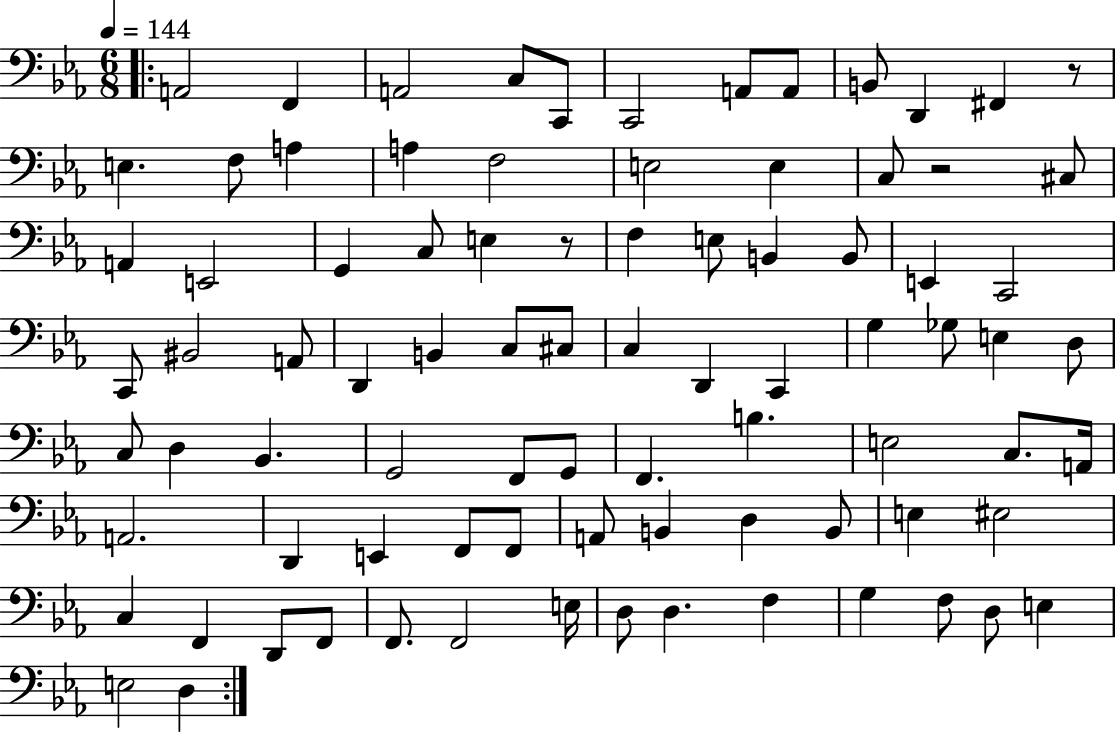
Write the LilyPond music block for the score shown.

{
  \clef bass
  \numericTimeSignature
  \time 6/8
  \key ees \major
  \tempo 4 = 144
  \repeat volta 2 { \bar ".|:" a,2 f,4 | a,2 c8 c,8 | c,2 a,8 a,8 | b,8 d,4 fis,4 r8 | \break e4. f8 a4 | a4 f2 | e2 e4 | c8 r2 cis8 | \break a,4 e,2 | g,4 c8 e4 r8 | f4 e8 b,4 b,8 | e,4 c,2 | \break c,8 bis,2 a,8 | d,4 b,4 c8 cis8 | c4 d,4 c,4 | g4 ges8 e4 d8 | \break c8 d4 bes,4. | g,2 f,8 g,8 | f,4. b4. | e2 c8. a,16 | \break a,2. | d,4 e,4 f,8 f,8 | a,8 b,4 d4 b,8 | e4 eis2 | \break c4 f,4 d,8 f,8 | f,8. f,2 e16 | d8 d4. f4 | g4 f8 d8 e4 | \break e2 d4 | }
}